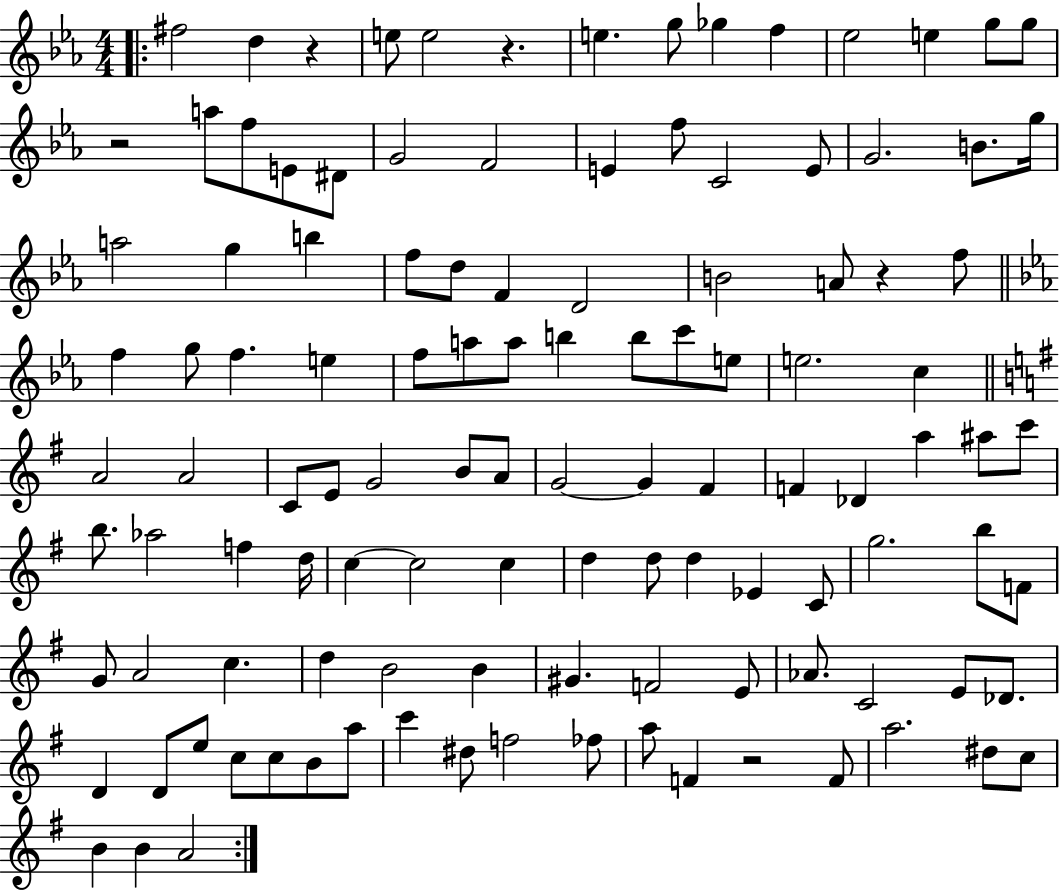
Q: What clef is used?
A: treble